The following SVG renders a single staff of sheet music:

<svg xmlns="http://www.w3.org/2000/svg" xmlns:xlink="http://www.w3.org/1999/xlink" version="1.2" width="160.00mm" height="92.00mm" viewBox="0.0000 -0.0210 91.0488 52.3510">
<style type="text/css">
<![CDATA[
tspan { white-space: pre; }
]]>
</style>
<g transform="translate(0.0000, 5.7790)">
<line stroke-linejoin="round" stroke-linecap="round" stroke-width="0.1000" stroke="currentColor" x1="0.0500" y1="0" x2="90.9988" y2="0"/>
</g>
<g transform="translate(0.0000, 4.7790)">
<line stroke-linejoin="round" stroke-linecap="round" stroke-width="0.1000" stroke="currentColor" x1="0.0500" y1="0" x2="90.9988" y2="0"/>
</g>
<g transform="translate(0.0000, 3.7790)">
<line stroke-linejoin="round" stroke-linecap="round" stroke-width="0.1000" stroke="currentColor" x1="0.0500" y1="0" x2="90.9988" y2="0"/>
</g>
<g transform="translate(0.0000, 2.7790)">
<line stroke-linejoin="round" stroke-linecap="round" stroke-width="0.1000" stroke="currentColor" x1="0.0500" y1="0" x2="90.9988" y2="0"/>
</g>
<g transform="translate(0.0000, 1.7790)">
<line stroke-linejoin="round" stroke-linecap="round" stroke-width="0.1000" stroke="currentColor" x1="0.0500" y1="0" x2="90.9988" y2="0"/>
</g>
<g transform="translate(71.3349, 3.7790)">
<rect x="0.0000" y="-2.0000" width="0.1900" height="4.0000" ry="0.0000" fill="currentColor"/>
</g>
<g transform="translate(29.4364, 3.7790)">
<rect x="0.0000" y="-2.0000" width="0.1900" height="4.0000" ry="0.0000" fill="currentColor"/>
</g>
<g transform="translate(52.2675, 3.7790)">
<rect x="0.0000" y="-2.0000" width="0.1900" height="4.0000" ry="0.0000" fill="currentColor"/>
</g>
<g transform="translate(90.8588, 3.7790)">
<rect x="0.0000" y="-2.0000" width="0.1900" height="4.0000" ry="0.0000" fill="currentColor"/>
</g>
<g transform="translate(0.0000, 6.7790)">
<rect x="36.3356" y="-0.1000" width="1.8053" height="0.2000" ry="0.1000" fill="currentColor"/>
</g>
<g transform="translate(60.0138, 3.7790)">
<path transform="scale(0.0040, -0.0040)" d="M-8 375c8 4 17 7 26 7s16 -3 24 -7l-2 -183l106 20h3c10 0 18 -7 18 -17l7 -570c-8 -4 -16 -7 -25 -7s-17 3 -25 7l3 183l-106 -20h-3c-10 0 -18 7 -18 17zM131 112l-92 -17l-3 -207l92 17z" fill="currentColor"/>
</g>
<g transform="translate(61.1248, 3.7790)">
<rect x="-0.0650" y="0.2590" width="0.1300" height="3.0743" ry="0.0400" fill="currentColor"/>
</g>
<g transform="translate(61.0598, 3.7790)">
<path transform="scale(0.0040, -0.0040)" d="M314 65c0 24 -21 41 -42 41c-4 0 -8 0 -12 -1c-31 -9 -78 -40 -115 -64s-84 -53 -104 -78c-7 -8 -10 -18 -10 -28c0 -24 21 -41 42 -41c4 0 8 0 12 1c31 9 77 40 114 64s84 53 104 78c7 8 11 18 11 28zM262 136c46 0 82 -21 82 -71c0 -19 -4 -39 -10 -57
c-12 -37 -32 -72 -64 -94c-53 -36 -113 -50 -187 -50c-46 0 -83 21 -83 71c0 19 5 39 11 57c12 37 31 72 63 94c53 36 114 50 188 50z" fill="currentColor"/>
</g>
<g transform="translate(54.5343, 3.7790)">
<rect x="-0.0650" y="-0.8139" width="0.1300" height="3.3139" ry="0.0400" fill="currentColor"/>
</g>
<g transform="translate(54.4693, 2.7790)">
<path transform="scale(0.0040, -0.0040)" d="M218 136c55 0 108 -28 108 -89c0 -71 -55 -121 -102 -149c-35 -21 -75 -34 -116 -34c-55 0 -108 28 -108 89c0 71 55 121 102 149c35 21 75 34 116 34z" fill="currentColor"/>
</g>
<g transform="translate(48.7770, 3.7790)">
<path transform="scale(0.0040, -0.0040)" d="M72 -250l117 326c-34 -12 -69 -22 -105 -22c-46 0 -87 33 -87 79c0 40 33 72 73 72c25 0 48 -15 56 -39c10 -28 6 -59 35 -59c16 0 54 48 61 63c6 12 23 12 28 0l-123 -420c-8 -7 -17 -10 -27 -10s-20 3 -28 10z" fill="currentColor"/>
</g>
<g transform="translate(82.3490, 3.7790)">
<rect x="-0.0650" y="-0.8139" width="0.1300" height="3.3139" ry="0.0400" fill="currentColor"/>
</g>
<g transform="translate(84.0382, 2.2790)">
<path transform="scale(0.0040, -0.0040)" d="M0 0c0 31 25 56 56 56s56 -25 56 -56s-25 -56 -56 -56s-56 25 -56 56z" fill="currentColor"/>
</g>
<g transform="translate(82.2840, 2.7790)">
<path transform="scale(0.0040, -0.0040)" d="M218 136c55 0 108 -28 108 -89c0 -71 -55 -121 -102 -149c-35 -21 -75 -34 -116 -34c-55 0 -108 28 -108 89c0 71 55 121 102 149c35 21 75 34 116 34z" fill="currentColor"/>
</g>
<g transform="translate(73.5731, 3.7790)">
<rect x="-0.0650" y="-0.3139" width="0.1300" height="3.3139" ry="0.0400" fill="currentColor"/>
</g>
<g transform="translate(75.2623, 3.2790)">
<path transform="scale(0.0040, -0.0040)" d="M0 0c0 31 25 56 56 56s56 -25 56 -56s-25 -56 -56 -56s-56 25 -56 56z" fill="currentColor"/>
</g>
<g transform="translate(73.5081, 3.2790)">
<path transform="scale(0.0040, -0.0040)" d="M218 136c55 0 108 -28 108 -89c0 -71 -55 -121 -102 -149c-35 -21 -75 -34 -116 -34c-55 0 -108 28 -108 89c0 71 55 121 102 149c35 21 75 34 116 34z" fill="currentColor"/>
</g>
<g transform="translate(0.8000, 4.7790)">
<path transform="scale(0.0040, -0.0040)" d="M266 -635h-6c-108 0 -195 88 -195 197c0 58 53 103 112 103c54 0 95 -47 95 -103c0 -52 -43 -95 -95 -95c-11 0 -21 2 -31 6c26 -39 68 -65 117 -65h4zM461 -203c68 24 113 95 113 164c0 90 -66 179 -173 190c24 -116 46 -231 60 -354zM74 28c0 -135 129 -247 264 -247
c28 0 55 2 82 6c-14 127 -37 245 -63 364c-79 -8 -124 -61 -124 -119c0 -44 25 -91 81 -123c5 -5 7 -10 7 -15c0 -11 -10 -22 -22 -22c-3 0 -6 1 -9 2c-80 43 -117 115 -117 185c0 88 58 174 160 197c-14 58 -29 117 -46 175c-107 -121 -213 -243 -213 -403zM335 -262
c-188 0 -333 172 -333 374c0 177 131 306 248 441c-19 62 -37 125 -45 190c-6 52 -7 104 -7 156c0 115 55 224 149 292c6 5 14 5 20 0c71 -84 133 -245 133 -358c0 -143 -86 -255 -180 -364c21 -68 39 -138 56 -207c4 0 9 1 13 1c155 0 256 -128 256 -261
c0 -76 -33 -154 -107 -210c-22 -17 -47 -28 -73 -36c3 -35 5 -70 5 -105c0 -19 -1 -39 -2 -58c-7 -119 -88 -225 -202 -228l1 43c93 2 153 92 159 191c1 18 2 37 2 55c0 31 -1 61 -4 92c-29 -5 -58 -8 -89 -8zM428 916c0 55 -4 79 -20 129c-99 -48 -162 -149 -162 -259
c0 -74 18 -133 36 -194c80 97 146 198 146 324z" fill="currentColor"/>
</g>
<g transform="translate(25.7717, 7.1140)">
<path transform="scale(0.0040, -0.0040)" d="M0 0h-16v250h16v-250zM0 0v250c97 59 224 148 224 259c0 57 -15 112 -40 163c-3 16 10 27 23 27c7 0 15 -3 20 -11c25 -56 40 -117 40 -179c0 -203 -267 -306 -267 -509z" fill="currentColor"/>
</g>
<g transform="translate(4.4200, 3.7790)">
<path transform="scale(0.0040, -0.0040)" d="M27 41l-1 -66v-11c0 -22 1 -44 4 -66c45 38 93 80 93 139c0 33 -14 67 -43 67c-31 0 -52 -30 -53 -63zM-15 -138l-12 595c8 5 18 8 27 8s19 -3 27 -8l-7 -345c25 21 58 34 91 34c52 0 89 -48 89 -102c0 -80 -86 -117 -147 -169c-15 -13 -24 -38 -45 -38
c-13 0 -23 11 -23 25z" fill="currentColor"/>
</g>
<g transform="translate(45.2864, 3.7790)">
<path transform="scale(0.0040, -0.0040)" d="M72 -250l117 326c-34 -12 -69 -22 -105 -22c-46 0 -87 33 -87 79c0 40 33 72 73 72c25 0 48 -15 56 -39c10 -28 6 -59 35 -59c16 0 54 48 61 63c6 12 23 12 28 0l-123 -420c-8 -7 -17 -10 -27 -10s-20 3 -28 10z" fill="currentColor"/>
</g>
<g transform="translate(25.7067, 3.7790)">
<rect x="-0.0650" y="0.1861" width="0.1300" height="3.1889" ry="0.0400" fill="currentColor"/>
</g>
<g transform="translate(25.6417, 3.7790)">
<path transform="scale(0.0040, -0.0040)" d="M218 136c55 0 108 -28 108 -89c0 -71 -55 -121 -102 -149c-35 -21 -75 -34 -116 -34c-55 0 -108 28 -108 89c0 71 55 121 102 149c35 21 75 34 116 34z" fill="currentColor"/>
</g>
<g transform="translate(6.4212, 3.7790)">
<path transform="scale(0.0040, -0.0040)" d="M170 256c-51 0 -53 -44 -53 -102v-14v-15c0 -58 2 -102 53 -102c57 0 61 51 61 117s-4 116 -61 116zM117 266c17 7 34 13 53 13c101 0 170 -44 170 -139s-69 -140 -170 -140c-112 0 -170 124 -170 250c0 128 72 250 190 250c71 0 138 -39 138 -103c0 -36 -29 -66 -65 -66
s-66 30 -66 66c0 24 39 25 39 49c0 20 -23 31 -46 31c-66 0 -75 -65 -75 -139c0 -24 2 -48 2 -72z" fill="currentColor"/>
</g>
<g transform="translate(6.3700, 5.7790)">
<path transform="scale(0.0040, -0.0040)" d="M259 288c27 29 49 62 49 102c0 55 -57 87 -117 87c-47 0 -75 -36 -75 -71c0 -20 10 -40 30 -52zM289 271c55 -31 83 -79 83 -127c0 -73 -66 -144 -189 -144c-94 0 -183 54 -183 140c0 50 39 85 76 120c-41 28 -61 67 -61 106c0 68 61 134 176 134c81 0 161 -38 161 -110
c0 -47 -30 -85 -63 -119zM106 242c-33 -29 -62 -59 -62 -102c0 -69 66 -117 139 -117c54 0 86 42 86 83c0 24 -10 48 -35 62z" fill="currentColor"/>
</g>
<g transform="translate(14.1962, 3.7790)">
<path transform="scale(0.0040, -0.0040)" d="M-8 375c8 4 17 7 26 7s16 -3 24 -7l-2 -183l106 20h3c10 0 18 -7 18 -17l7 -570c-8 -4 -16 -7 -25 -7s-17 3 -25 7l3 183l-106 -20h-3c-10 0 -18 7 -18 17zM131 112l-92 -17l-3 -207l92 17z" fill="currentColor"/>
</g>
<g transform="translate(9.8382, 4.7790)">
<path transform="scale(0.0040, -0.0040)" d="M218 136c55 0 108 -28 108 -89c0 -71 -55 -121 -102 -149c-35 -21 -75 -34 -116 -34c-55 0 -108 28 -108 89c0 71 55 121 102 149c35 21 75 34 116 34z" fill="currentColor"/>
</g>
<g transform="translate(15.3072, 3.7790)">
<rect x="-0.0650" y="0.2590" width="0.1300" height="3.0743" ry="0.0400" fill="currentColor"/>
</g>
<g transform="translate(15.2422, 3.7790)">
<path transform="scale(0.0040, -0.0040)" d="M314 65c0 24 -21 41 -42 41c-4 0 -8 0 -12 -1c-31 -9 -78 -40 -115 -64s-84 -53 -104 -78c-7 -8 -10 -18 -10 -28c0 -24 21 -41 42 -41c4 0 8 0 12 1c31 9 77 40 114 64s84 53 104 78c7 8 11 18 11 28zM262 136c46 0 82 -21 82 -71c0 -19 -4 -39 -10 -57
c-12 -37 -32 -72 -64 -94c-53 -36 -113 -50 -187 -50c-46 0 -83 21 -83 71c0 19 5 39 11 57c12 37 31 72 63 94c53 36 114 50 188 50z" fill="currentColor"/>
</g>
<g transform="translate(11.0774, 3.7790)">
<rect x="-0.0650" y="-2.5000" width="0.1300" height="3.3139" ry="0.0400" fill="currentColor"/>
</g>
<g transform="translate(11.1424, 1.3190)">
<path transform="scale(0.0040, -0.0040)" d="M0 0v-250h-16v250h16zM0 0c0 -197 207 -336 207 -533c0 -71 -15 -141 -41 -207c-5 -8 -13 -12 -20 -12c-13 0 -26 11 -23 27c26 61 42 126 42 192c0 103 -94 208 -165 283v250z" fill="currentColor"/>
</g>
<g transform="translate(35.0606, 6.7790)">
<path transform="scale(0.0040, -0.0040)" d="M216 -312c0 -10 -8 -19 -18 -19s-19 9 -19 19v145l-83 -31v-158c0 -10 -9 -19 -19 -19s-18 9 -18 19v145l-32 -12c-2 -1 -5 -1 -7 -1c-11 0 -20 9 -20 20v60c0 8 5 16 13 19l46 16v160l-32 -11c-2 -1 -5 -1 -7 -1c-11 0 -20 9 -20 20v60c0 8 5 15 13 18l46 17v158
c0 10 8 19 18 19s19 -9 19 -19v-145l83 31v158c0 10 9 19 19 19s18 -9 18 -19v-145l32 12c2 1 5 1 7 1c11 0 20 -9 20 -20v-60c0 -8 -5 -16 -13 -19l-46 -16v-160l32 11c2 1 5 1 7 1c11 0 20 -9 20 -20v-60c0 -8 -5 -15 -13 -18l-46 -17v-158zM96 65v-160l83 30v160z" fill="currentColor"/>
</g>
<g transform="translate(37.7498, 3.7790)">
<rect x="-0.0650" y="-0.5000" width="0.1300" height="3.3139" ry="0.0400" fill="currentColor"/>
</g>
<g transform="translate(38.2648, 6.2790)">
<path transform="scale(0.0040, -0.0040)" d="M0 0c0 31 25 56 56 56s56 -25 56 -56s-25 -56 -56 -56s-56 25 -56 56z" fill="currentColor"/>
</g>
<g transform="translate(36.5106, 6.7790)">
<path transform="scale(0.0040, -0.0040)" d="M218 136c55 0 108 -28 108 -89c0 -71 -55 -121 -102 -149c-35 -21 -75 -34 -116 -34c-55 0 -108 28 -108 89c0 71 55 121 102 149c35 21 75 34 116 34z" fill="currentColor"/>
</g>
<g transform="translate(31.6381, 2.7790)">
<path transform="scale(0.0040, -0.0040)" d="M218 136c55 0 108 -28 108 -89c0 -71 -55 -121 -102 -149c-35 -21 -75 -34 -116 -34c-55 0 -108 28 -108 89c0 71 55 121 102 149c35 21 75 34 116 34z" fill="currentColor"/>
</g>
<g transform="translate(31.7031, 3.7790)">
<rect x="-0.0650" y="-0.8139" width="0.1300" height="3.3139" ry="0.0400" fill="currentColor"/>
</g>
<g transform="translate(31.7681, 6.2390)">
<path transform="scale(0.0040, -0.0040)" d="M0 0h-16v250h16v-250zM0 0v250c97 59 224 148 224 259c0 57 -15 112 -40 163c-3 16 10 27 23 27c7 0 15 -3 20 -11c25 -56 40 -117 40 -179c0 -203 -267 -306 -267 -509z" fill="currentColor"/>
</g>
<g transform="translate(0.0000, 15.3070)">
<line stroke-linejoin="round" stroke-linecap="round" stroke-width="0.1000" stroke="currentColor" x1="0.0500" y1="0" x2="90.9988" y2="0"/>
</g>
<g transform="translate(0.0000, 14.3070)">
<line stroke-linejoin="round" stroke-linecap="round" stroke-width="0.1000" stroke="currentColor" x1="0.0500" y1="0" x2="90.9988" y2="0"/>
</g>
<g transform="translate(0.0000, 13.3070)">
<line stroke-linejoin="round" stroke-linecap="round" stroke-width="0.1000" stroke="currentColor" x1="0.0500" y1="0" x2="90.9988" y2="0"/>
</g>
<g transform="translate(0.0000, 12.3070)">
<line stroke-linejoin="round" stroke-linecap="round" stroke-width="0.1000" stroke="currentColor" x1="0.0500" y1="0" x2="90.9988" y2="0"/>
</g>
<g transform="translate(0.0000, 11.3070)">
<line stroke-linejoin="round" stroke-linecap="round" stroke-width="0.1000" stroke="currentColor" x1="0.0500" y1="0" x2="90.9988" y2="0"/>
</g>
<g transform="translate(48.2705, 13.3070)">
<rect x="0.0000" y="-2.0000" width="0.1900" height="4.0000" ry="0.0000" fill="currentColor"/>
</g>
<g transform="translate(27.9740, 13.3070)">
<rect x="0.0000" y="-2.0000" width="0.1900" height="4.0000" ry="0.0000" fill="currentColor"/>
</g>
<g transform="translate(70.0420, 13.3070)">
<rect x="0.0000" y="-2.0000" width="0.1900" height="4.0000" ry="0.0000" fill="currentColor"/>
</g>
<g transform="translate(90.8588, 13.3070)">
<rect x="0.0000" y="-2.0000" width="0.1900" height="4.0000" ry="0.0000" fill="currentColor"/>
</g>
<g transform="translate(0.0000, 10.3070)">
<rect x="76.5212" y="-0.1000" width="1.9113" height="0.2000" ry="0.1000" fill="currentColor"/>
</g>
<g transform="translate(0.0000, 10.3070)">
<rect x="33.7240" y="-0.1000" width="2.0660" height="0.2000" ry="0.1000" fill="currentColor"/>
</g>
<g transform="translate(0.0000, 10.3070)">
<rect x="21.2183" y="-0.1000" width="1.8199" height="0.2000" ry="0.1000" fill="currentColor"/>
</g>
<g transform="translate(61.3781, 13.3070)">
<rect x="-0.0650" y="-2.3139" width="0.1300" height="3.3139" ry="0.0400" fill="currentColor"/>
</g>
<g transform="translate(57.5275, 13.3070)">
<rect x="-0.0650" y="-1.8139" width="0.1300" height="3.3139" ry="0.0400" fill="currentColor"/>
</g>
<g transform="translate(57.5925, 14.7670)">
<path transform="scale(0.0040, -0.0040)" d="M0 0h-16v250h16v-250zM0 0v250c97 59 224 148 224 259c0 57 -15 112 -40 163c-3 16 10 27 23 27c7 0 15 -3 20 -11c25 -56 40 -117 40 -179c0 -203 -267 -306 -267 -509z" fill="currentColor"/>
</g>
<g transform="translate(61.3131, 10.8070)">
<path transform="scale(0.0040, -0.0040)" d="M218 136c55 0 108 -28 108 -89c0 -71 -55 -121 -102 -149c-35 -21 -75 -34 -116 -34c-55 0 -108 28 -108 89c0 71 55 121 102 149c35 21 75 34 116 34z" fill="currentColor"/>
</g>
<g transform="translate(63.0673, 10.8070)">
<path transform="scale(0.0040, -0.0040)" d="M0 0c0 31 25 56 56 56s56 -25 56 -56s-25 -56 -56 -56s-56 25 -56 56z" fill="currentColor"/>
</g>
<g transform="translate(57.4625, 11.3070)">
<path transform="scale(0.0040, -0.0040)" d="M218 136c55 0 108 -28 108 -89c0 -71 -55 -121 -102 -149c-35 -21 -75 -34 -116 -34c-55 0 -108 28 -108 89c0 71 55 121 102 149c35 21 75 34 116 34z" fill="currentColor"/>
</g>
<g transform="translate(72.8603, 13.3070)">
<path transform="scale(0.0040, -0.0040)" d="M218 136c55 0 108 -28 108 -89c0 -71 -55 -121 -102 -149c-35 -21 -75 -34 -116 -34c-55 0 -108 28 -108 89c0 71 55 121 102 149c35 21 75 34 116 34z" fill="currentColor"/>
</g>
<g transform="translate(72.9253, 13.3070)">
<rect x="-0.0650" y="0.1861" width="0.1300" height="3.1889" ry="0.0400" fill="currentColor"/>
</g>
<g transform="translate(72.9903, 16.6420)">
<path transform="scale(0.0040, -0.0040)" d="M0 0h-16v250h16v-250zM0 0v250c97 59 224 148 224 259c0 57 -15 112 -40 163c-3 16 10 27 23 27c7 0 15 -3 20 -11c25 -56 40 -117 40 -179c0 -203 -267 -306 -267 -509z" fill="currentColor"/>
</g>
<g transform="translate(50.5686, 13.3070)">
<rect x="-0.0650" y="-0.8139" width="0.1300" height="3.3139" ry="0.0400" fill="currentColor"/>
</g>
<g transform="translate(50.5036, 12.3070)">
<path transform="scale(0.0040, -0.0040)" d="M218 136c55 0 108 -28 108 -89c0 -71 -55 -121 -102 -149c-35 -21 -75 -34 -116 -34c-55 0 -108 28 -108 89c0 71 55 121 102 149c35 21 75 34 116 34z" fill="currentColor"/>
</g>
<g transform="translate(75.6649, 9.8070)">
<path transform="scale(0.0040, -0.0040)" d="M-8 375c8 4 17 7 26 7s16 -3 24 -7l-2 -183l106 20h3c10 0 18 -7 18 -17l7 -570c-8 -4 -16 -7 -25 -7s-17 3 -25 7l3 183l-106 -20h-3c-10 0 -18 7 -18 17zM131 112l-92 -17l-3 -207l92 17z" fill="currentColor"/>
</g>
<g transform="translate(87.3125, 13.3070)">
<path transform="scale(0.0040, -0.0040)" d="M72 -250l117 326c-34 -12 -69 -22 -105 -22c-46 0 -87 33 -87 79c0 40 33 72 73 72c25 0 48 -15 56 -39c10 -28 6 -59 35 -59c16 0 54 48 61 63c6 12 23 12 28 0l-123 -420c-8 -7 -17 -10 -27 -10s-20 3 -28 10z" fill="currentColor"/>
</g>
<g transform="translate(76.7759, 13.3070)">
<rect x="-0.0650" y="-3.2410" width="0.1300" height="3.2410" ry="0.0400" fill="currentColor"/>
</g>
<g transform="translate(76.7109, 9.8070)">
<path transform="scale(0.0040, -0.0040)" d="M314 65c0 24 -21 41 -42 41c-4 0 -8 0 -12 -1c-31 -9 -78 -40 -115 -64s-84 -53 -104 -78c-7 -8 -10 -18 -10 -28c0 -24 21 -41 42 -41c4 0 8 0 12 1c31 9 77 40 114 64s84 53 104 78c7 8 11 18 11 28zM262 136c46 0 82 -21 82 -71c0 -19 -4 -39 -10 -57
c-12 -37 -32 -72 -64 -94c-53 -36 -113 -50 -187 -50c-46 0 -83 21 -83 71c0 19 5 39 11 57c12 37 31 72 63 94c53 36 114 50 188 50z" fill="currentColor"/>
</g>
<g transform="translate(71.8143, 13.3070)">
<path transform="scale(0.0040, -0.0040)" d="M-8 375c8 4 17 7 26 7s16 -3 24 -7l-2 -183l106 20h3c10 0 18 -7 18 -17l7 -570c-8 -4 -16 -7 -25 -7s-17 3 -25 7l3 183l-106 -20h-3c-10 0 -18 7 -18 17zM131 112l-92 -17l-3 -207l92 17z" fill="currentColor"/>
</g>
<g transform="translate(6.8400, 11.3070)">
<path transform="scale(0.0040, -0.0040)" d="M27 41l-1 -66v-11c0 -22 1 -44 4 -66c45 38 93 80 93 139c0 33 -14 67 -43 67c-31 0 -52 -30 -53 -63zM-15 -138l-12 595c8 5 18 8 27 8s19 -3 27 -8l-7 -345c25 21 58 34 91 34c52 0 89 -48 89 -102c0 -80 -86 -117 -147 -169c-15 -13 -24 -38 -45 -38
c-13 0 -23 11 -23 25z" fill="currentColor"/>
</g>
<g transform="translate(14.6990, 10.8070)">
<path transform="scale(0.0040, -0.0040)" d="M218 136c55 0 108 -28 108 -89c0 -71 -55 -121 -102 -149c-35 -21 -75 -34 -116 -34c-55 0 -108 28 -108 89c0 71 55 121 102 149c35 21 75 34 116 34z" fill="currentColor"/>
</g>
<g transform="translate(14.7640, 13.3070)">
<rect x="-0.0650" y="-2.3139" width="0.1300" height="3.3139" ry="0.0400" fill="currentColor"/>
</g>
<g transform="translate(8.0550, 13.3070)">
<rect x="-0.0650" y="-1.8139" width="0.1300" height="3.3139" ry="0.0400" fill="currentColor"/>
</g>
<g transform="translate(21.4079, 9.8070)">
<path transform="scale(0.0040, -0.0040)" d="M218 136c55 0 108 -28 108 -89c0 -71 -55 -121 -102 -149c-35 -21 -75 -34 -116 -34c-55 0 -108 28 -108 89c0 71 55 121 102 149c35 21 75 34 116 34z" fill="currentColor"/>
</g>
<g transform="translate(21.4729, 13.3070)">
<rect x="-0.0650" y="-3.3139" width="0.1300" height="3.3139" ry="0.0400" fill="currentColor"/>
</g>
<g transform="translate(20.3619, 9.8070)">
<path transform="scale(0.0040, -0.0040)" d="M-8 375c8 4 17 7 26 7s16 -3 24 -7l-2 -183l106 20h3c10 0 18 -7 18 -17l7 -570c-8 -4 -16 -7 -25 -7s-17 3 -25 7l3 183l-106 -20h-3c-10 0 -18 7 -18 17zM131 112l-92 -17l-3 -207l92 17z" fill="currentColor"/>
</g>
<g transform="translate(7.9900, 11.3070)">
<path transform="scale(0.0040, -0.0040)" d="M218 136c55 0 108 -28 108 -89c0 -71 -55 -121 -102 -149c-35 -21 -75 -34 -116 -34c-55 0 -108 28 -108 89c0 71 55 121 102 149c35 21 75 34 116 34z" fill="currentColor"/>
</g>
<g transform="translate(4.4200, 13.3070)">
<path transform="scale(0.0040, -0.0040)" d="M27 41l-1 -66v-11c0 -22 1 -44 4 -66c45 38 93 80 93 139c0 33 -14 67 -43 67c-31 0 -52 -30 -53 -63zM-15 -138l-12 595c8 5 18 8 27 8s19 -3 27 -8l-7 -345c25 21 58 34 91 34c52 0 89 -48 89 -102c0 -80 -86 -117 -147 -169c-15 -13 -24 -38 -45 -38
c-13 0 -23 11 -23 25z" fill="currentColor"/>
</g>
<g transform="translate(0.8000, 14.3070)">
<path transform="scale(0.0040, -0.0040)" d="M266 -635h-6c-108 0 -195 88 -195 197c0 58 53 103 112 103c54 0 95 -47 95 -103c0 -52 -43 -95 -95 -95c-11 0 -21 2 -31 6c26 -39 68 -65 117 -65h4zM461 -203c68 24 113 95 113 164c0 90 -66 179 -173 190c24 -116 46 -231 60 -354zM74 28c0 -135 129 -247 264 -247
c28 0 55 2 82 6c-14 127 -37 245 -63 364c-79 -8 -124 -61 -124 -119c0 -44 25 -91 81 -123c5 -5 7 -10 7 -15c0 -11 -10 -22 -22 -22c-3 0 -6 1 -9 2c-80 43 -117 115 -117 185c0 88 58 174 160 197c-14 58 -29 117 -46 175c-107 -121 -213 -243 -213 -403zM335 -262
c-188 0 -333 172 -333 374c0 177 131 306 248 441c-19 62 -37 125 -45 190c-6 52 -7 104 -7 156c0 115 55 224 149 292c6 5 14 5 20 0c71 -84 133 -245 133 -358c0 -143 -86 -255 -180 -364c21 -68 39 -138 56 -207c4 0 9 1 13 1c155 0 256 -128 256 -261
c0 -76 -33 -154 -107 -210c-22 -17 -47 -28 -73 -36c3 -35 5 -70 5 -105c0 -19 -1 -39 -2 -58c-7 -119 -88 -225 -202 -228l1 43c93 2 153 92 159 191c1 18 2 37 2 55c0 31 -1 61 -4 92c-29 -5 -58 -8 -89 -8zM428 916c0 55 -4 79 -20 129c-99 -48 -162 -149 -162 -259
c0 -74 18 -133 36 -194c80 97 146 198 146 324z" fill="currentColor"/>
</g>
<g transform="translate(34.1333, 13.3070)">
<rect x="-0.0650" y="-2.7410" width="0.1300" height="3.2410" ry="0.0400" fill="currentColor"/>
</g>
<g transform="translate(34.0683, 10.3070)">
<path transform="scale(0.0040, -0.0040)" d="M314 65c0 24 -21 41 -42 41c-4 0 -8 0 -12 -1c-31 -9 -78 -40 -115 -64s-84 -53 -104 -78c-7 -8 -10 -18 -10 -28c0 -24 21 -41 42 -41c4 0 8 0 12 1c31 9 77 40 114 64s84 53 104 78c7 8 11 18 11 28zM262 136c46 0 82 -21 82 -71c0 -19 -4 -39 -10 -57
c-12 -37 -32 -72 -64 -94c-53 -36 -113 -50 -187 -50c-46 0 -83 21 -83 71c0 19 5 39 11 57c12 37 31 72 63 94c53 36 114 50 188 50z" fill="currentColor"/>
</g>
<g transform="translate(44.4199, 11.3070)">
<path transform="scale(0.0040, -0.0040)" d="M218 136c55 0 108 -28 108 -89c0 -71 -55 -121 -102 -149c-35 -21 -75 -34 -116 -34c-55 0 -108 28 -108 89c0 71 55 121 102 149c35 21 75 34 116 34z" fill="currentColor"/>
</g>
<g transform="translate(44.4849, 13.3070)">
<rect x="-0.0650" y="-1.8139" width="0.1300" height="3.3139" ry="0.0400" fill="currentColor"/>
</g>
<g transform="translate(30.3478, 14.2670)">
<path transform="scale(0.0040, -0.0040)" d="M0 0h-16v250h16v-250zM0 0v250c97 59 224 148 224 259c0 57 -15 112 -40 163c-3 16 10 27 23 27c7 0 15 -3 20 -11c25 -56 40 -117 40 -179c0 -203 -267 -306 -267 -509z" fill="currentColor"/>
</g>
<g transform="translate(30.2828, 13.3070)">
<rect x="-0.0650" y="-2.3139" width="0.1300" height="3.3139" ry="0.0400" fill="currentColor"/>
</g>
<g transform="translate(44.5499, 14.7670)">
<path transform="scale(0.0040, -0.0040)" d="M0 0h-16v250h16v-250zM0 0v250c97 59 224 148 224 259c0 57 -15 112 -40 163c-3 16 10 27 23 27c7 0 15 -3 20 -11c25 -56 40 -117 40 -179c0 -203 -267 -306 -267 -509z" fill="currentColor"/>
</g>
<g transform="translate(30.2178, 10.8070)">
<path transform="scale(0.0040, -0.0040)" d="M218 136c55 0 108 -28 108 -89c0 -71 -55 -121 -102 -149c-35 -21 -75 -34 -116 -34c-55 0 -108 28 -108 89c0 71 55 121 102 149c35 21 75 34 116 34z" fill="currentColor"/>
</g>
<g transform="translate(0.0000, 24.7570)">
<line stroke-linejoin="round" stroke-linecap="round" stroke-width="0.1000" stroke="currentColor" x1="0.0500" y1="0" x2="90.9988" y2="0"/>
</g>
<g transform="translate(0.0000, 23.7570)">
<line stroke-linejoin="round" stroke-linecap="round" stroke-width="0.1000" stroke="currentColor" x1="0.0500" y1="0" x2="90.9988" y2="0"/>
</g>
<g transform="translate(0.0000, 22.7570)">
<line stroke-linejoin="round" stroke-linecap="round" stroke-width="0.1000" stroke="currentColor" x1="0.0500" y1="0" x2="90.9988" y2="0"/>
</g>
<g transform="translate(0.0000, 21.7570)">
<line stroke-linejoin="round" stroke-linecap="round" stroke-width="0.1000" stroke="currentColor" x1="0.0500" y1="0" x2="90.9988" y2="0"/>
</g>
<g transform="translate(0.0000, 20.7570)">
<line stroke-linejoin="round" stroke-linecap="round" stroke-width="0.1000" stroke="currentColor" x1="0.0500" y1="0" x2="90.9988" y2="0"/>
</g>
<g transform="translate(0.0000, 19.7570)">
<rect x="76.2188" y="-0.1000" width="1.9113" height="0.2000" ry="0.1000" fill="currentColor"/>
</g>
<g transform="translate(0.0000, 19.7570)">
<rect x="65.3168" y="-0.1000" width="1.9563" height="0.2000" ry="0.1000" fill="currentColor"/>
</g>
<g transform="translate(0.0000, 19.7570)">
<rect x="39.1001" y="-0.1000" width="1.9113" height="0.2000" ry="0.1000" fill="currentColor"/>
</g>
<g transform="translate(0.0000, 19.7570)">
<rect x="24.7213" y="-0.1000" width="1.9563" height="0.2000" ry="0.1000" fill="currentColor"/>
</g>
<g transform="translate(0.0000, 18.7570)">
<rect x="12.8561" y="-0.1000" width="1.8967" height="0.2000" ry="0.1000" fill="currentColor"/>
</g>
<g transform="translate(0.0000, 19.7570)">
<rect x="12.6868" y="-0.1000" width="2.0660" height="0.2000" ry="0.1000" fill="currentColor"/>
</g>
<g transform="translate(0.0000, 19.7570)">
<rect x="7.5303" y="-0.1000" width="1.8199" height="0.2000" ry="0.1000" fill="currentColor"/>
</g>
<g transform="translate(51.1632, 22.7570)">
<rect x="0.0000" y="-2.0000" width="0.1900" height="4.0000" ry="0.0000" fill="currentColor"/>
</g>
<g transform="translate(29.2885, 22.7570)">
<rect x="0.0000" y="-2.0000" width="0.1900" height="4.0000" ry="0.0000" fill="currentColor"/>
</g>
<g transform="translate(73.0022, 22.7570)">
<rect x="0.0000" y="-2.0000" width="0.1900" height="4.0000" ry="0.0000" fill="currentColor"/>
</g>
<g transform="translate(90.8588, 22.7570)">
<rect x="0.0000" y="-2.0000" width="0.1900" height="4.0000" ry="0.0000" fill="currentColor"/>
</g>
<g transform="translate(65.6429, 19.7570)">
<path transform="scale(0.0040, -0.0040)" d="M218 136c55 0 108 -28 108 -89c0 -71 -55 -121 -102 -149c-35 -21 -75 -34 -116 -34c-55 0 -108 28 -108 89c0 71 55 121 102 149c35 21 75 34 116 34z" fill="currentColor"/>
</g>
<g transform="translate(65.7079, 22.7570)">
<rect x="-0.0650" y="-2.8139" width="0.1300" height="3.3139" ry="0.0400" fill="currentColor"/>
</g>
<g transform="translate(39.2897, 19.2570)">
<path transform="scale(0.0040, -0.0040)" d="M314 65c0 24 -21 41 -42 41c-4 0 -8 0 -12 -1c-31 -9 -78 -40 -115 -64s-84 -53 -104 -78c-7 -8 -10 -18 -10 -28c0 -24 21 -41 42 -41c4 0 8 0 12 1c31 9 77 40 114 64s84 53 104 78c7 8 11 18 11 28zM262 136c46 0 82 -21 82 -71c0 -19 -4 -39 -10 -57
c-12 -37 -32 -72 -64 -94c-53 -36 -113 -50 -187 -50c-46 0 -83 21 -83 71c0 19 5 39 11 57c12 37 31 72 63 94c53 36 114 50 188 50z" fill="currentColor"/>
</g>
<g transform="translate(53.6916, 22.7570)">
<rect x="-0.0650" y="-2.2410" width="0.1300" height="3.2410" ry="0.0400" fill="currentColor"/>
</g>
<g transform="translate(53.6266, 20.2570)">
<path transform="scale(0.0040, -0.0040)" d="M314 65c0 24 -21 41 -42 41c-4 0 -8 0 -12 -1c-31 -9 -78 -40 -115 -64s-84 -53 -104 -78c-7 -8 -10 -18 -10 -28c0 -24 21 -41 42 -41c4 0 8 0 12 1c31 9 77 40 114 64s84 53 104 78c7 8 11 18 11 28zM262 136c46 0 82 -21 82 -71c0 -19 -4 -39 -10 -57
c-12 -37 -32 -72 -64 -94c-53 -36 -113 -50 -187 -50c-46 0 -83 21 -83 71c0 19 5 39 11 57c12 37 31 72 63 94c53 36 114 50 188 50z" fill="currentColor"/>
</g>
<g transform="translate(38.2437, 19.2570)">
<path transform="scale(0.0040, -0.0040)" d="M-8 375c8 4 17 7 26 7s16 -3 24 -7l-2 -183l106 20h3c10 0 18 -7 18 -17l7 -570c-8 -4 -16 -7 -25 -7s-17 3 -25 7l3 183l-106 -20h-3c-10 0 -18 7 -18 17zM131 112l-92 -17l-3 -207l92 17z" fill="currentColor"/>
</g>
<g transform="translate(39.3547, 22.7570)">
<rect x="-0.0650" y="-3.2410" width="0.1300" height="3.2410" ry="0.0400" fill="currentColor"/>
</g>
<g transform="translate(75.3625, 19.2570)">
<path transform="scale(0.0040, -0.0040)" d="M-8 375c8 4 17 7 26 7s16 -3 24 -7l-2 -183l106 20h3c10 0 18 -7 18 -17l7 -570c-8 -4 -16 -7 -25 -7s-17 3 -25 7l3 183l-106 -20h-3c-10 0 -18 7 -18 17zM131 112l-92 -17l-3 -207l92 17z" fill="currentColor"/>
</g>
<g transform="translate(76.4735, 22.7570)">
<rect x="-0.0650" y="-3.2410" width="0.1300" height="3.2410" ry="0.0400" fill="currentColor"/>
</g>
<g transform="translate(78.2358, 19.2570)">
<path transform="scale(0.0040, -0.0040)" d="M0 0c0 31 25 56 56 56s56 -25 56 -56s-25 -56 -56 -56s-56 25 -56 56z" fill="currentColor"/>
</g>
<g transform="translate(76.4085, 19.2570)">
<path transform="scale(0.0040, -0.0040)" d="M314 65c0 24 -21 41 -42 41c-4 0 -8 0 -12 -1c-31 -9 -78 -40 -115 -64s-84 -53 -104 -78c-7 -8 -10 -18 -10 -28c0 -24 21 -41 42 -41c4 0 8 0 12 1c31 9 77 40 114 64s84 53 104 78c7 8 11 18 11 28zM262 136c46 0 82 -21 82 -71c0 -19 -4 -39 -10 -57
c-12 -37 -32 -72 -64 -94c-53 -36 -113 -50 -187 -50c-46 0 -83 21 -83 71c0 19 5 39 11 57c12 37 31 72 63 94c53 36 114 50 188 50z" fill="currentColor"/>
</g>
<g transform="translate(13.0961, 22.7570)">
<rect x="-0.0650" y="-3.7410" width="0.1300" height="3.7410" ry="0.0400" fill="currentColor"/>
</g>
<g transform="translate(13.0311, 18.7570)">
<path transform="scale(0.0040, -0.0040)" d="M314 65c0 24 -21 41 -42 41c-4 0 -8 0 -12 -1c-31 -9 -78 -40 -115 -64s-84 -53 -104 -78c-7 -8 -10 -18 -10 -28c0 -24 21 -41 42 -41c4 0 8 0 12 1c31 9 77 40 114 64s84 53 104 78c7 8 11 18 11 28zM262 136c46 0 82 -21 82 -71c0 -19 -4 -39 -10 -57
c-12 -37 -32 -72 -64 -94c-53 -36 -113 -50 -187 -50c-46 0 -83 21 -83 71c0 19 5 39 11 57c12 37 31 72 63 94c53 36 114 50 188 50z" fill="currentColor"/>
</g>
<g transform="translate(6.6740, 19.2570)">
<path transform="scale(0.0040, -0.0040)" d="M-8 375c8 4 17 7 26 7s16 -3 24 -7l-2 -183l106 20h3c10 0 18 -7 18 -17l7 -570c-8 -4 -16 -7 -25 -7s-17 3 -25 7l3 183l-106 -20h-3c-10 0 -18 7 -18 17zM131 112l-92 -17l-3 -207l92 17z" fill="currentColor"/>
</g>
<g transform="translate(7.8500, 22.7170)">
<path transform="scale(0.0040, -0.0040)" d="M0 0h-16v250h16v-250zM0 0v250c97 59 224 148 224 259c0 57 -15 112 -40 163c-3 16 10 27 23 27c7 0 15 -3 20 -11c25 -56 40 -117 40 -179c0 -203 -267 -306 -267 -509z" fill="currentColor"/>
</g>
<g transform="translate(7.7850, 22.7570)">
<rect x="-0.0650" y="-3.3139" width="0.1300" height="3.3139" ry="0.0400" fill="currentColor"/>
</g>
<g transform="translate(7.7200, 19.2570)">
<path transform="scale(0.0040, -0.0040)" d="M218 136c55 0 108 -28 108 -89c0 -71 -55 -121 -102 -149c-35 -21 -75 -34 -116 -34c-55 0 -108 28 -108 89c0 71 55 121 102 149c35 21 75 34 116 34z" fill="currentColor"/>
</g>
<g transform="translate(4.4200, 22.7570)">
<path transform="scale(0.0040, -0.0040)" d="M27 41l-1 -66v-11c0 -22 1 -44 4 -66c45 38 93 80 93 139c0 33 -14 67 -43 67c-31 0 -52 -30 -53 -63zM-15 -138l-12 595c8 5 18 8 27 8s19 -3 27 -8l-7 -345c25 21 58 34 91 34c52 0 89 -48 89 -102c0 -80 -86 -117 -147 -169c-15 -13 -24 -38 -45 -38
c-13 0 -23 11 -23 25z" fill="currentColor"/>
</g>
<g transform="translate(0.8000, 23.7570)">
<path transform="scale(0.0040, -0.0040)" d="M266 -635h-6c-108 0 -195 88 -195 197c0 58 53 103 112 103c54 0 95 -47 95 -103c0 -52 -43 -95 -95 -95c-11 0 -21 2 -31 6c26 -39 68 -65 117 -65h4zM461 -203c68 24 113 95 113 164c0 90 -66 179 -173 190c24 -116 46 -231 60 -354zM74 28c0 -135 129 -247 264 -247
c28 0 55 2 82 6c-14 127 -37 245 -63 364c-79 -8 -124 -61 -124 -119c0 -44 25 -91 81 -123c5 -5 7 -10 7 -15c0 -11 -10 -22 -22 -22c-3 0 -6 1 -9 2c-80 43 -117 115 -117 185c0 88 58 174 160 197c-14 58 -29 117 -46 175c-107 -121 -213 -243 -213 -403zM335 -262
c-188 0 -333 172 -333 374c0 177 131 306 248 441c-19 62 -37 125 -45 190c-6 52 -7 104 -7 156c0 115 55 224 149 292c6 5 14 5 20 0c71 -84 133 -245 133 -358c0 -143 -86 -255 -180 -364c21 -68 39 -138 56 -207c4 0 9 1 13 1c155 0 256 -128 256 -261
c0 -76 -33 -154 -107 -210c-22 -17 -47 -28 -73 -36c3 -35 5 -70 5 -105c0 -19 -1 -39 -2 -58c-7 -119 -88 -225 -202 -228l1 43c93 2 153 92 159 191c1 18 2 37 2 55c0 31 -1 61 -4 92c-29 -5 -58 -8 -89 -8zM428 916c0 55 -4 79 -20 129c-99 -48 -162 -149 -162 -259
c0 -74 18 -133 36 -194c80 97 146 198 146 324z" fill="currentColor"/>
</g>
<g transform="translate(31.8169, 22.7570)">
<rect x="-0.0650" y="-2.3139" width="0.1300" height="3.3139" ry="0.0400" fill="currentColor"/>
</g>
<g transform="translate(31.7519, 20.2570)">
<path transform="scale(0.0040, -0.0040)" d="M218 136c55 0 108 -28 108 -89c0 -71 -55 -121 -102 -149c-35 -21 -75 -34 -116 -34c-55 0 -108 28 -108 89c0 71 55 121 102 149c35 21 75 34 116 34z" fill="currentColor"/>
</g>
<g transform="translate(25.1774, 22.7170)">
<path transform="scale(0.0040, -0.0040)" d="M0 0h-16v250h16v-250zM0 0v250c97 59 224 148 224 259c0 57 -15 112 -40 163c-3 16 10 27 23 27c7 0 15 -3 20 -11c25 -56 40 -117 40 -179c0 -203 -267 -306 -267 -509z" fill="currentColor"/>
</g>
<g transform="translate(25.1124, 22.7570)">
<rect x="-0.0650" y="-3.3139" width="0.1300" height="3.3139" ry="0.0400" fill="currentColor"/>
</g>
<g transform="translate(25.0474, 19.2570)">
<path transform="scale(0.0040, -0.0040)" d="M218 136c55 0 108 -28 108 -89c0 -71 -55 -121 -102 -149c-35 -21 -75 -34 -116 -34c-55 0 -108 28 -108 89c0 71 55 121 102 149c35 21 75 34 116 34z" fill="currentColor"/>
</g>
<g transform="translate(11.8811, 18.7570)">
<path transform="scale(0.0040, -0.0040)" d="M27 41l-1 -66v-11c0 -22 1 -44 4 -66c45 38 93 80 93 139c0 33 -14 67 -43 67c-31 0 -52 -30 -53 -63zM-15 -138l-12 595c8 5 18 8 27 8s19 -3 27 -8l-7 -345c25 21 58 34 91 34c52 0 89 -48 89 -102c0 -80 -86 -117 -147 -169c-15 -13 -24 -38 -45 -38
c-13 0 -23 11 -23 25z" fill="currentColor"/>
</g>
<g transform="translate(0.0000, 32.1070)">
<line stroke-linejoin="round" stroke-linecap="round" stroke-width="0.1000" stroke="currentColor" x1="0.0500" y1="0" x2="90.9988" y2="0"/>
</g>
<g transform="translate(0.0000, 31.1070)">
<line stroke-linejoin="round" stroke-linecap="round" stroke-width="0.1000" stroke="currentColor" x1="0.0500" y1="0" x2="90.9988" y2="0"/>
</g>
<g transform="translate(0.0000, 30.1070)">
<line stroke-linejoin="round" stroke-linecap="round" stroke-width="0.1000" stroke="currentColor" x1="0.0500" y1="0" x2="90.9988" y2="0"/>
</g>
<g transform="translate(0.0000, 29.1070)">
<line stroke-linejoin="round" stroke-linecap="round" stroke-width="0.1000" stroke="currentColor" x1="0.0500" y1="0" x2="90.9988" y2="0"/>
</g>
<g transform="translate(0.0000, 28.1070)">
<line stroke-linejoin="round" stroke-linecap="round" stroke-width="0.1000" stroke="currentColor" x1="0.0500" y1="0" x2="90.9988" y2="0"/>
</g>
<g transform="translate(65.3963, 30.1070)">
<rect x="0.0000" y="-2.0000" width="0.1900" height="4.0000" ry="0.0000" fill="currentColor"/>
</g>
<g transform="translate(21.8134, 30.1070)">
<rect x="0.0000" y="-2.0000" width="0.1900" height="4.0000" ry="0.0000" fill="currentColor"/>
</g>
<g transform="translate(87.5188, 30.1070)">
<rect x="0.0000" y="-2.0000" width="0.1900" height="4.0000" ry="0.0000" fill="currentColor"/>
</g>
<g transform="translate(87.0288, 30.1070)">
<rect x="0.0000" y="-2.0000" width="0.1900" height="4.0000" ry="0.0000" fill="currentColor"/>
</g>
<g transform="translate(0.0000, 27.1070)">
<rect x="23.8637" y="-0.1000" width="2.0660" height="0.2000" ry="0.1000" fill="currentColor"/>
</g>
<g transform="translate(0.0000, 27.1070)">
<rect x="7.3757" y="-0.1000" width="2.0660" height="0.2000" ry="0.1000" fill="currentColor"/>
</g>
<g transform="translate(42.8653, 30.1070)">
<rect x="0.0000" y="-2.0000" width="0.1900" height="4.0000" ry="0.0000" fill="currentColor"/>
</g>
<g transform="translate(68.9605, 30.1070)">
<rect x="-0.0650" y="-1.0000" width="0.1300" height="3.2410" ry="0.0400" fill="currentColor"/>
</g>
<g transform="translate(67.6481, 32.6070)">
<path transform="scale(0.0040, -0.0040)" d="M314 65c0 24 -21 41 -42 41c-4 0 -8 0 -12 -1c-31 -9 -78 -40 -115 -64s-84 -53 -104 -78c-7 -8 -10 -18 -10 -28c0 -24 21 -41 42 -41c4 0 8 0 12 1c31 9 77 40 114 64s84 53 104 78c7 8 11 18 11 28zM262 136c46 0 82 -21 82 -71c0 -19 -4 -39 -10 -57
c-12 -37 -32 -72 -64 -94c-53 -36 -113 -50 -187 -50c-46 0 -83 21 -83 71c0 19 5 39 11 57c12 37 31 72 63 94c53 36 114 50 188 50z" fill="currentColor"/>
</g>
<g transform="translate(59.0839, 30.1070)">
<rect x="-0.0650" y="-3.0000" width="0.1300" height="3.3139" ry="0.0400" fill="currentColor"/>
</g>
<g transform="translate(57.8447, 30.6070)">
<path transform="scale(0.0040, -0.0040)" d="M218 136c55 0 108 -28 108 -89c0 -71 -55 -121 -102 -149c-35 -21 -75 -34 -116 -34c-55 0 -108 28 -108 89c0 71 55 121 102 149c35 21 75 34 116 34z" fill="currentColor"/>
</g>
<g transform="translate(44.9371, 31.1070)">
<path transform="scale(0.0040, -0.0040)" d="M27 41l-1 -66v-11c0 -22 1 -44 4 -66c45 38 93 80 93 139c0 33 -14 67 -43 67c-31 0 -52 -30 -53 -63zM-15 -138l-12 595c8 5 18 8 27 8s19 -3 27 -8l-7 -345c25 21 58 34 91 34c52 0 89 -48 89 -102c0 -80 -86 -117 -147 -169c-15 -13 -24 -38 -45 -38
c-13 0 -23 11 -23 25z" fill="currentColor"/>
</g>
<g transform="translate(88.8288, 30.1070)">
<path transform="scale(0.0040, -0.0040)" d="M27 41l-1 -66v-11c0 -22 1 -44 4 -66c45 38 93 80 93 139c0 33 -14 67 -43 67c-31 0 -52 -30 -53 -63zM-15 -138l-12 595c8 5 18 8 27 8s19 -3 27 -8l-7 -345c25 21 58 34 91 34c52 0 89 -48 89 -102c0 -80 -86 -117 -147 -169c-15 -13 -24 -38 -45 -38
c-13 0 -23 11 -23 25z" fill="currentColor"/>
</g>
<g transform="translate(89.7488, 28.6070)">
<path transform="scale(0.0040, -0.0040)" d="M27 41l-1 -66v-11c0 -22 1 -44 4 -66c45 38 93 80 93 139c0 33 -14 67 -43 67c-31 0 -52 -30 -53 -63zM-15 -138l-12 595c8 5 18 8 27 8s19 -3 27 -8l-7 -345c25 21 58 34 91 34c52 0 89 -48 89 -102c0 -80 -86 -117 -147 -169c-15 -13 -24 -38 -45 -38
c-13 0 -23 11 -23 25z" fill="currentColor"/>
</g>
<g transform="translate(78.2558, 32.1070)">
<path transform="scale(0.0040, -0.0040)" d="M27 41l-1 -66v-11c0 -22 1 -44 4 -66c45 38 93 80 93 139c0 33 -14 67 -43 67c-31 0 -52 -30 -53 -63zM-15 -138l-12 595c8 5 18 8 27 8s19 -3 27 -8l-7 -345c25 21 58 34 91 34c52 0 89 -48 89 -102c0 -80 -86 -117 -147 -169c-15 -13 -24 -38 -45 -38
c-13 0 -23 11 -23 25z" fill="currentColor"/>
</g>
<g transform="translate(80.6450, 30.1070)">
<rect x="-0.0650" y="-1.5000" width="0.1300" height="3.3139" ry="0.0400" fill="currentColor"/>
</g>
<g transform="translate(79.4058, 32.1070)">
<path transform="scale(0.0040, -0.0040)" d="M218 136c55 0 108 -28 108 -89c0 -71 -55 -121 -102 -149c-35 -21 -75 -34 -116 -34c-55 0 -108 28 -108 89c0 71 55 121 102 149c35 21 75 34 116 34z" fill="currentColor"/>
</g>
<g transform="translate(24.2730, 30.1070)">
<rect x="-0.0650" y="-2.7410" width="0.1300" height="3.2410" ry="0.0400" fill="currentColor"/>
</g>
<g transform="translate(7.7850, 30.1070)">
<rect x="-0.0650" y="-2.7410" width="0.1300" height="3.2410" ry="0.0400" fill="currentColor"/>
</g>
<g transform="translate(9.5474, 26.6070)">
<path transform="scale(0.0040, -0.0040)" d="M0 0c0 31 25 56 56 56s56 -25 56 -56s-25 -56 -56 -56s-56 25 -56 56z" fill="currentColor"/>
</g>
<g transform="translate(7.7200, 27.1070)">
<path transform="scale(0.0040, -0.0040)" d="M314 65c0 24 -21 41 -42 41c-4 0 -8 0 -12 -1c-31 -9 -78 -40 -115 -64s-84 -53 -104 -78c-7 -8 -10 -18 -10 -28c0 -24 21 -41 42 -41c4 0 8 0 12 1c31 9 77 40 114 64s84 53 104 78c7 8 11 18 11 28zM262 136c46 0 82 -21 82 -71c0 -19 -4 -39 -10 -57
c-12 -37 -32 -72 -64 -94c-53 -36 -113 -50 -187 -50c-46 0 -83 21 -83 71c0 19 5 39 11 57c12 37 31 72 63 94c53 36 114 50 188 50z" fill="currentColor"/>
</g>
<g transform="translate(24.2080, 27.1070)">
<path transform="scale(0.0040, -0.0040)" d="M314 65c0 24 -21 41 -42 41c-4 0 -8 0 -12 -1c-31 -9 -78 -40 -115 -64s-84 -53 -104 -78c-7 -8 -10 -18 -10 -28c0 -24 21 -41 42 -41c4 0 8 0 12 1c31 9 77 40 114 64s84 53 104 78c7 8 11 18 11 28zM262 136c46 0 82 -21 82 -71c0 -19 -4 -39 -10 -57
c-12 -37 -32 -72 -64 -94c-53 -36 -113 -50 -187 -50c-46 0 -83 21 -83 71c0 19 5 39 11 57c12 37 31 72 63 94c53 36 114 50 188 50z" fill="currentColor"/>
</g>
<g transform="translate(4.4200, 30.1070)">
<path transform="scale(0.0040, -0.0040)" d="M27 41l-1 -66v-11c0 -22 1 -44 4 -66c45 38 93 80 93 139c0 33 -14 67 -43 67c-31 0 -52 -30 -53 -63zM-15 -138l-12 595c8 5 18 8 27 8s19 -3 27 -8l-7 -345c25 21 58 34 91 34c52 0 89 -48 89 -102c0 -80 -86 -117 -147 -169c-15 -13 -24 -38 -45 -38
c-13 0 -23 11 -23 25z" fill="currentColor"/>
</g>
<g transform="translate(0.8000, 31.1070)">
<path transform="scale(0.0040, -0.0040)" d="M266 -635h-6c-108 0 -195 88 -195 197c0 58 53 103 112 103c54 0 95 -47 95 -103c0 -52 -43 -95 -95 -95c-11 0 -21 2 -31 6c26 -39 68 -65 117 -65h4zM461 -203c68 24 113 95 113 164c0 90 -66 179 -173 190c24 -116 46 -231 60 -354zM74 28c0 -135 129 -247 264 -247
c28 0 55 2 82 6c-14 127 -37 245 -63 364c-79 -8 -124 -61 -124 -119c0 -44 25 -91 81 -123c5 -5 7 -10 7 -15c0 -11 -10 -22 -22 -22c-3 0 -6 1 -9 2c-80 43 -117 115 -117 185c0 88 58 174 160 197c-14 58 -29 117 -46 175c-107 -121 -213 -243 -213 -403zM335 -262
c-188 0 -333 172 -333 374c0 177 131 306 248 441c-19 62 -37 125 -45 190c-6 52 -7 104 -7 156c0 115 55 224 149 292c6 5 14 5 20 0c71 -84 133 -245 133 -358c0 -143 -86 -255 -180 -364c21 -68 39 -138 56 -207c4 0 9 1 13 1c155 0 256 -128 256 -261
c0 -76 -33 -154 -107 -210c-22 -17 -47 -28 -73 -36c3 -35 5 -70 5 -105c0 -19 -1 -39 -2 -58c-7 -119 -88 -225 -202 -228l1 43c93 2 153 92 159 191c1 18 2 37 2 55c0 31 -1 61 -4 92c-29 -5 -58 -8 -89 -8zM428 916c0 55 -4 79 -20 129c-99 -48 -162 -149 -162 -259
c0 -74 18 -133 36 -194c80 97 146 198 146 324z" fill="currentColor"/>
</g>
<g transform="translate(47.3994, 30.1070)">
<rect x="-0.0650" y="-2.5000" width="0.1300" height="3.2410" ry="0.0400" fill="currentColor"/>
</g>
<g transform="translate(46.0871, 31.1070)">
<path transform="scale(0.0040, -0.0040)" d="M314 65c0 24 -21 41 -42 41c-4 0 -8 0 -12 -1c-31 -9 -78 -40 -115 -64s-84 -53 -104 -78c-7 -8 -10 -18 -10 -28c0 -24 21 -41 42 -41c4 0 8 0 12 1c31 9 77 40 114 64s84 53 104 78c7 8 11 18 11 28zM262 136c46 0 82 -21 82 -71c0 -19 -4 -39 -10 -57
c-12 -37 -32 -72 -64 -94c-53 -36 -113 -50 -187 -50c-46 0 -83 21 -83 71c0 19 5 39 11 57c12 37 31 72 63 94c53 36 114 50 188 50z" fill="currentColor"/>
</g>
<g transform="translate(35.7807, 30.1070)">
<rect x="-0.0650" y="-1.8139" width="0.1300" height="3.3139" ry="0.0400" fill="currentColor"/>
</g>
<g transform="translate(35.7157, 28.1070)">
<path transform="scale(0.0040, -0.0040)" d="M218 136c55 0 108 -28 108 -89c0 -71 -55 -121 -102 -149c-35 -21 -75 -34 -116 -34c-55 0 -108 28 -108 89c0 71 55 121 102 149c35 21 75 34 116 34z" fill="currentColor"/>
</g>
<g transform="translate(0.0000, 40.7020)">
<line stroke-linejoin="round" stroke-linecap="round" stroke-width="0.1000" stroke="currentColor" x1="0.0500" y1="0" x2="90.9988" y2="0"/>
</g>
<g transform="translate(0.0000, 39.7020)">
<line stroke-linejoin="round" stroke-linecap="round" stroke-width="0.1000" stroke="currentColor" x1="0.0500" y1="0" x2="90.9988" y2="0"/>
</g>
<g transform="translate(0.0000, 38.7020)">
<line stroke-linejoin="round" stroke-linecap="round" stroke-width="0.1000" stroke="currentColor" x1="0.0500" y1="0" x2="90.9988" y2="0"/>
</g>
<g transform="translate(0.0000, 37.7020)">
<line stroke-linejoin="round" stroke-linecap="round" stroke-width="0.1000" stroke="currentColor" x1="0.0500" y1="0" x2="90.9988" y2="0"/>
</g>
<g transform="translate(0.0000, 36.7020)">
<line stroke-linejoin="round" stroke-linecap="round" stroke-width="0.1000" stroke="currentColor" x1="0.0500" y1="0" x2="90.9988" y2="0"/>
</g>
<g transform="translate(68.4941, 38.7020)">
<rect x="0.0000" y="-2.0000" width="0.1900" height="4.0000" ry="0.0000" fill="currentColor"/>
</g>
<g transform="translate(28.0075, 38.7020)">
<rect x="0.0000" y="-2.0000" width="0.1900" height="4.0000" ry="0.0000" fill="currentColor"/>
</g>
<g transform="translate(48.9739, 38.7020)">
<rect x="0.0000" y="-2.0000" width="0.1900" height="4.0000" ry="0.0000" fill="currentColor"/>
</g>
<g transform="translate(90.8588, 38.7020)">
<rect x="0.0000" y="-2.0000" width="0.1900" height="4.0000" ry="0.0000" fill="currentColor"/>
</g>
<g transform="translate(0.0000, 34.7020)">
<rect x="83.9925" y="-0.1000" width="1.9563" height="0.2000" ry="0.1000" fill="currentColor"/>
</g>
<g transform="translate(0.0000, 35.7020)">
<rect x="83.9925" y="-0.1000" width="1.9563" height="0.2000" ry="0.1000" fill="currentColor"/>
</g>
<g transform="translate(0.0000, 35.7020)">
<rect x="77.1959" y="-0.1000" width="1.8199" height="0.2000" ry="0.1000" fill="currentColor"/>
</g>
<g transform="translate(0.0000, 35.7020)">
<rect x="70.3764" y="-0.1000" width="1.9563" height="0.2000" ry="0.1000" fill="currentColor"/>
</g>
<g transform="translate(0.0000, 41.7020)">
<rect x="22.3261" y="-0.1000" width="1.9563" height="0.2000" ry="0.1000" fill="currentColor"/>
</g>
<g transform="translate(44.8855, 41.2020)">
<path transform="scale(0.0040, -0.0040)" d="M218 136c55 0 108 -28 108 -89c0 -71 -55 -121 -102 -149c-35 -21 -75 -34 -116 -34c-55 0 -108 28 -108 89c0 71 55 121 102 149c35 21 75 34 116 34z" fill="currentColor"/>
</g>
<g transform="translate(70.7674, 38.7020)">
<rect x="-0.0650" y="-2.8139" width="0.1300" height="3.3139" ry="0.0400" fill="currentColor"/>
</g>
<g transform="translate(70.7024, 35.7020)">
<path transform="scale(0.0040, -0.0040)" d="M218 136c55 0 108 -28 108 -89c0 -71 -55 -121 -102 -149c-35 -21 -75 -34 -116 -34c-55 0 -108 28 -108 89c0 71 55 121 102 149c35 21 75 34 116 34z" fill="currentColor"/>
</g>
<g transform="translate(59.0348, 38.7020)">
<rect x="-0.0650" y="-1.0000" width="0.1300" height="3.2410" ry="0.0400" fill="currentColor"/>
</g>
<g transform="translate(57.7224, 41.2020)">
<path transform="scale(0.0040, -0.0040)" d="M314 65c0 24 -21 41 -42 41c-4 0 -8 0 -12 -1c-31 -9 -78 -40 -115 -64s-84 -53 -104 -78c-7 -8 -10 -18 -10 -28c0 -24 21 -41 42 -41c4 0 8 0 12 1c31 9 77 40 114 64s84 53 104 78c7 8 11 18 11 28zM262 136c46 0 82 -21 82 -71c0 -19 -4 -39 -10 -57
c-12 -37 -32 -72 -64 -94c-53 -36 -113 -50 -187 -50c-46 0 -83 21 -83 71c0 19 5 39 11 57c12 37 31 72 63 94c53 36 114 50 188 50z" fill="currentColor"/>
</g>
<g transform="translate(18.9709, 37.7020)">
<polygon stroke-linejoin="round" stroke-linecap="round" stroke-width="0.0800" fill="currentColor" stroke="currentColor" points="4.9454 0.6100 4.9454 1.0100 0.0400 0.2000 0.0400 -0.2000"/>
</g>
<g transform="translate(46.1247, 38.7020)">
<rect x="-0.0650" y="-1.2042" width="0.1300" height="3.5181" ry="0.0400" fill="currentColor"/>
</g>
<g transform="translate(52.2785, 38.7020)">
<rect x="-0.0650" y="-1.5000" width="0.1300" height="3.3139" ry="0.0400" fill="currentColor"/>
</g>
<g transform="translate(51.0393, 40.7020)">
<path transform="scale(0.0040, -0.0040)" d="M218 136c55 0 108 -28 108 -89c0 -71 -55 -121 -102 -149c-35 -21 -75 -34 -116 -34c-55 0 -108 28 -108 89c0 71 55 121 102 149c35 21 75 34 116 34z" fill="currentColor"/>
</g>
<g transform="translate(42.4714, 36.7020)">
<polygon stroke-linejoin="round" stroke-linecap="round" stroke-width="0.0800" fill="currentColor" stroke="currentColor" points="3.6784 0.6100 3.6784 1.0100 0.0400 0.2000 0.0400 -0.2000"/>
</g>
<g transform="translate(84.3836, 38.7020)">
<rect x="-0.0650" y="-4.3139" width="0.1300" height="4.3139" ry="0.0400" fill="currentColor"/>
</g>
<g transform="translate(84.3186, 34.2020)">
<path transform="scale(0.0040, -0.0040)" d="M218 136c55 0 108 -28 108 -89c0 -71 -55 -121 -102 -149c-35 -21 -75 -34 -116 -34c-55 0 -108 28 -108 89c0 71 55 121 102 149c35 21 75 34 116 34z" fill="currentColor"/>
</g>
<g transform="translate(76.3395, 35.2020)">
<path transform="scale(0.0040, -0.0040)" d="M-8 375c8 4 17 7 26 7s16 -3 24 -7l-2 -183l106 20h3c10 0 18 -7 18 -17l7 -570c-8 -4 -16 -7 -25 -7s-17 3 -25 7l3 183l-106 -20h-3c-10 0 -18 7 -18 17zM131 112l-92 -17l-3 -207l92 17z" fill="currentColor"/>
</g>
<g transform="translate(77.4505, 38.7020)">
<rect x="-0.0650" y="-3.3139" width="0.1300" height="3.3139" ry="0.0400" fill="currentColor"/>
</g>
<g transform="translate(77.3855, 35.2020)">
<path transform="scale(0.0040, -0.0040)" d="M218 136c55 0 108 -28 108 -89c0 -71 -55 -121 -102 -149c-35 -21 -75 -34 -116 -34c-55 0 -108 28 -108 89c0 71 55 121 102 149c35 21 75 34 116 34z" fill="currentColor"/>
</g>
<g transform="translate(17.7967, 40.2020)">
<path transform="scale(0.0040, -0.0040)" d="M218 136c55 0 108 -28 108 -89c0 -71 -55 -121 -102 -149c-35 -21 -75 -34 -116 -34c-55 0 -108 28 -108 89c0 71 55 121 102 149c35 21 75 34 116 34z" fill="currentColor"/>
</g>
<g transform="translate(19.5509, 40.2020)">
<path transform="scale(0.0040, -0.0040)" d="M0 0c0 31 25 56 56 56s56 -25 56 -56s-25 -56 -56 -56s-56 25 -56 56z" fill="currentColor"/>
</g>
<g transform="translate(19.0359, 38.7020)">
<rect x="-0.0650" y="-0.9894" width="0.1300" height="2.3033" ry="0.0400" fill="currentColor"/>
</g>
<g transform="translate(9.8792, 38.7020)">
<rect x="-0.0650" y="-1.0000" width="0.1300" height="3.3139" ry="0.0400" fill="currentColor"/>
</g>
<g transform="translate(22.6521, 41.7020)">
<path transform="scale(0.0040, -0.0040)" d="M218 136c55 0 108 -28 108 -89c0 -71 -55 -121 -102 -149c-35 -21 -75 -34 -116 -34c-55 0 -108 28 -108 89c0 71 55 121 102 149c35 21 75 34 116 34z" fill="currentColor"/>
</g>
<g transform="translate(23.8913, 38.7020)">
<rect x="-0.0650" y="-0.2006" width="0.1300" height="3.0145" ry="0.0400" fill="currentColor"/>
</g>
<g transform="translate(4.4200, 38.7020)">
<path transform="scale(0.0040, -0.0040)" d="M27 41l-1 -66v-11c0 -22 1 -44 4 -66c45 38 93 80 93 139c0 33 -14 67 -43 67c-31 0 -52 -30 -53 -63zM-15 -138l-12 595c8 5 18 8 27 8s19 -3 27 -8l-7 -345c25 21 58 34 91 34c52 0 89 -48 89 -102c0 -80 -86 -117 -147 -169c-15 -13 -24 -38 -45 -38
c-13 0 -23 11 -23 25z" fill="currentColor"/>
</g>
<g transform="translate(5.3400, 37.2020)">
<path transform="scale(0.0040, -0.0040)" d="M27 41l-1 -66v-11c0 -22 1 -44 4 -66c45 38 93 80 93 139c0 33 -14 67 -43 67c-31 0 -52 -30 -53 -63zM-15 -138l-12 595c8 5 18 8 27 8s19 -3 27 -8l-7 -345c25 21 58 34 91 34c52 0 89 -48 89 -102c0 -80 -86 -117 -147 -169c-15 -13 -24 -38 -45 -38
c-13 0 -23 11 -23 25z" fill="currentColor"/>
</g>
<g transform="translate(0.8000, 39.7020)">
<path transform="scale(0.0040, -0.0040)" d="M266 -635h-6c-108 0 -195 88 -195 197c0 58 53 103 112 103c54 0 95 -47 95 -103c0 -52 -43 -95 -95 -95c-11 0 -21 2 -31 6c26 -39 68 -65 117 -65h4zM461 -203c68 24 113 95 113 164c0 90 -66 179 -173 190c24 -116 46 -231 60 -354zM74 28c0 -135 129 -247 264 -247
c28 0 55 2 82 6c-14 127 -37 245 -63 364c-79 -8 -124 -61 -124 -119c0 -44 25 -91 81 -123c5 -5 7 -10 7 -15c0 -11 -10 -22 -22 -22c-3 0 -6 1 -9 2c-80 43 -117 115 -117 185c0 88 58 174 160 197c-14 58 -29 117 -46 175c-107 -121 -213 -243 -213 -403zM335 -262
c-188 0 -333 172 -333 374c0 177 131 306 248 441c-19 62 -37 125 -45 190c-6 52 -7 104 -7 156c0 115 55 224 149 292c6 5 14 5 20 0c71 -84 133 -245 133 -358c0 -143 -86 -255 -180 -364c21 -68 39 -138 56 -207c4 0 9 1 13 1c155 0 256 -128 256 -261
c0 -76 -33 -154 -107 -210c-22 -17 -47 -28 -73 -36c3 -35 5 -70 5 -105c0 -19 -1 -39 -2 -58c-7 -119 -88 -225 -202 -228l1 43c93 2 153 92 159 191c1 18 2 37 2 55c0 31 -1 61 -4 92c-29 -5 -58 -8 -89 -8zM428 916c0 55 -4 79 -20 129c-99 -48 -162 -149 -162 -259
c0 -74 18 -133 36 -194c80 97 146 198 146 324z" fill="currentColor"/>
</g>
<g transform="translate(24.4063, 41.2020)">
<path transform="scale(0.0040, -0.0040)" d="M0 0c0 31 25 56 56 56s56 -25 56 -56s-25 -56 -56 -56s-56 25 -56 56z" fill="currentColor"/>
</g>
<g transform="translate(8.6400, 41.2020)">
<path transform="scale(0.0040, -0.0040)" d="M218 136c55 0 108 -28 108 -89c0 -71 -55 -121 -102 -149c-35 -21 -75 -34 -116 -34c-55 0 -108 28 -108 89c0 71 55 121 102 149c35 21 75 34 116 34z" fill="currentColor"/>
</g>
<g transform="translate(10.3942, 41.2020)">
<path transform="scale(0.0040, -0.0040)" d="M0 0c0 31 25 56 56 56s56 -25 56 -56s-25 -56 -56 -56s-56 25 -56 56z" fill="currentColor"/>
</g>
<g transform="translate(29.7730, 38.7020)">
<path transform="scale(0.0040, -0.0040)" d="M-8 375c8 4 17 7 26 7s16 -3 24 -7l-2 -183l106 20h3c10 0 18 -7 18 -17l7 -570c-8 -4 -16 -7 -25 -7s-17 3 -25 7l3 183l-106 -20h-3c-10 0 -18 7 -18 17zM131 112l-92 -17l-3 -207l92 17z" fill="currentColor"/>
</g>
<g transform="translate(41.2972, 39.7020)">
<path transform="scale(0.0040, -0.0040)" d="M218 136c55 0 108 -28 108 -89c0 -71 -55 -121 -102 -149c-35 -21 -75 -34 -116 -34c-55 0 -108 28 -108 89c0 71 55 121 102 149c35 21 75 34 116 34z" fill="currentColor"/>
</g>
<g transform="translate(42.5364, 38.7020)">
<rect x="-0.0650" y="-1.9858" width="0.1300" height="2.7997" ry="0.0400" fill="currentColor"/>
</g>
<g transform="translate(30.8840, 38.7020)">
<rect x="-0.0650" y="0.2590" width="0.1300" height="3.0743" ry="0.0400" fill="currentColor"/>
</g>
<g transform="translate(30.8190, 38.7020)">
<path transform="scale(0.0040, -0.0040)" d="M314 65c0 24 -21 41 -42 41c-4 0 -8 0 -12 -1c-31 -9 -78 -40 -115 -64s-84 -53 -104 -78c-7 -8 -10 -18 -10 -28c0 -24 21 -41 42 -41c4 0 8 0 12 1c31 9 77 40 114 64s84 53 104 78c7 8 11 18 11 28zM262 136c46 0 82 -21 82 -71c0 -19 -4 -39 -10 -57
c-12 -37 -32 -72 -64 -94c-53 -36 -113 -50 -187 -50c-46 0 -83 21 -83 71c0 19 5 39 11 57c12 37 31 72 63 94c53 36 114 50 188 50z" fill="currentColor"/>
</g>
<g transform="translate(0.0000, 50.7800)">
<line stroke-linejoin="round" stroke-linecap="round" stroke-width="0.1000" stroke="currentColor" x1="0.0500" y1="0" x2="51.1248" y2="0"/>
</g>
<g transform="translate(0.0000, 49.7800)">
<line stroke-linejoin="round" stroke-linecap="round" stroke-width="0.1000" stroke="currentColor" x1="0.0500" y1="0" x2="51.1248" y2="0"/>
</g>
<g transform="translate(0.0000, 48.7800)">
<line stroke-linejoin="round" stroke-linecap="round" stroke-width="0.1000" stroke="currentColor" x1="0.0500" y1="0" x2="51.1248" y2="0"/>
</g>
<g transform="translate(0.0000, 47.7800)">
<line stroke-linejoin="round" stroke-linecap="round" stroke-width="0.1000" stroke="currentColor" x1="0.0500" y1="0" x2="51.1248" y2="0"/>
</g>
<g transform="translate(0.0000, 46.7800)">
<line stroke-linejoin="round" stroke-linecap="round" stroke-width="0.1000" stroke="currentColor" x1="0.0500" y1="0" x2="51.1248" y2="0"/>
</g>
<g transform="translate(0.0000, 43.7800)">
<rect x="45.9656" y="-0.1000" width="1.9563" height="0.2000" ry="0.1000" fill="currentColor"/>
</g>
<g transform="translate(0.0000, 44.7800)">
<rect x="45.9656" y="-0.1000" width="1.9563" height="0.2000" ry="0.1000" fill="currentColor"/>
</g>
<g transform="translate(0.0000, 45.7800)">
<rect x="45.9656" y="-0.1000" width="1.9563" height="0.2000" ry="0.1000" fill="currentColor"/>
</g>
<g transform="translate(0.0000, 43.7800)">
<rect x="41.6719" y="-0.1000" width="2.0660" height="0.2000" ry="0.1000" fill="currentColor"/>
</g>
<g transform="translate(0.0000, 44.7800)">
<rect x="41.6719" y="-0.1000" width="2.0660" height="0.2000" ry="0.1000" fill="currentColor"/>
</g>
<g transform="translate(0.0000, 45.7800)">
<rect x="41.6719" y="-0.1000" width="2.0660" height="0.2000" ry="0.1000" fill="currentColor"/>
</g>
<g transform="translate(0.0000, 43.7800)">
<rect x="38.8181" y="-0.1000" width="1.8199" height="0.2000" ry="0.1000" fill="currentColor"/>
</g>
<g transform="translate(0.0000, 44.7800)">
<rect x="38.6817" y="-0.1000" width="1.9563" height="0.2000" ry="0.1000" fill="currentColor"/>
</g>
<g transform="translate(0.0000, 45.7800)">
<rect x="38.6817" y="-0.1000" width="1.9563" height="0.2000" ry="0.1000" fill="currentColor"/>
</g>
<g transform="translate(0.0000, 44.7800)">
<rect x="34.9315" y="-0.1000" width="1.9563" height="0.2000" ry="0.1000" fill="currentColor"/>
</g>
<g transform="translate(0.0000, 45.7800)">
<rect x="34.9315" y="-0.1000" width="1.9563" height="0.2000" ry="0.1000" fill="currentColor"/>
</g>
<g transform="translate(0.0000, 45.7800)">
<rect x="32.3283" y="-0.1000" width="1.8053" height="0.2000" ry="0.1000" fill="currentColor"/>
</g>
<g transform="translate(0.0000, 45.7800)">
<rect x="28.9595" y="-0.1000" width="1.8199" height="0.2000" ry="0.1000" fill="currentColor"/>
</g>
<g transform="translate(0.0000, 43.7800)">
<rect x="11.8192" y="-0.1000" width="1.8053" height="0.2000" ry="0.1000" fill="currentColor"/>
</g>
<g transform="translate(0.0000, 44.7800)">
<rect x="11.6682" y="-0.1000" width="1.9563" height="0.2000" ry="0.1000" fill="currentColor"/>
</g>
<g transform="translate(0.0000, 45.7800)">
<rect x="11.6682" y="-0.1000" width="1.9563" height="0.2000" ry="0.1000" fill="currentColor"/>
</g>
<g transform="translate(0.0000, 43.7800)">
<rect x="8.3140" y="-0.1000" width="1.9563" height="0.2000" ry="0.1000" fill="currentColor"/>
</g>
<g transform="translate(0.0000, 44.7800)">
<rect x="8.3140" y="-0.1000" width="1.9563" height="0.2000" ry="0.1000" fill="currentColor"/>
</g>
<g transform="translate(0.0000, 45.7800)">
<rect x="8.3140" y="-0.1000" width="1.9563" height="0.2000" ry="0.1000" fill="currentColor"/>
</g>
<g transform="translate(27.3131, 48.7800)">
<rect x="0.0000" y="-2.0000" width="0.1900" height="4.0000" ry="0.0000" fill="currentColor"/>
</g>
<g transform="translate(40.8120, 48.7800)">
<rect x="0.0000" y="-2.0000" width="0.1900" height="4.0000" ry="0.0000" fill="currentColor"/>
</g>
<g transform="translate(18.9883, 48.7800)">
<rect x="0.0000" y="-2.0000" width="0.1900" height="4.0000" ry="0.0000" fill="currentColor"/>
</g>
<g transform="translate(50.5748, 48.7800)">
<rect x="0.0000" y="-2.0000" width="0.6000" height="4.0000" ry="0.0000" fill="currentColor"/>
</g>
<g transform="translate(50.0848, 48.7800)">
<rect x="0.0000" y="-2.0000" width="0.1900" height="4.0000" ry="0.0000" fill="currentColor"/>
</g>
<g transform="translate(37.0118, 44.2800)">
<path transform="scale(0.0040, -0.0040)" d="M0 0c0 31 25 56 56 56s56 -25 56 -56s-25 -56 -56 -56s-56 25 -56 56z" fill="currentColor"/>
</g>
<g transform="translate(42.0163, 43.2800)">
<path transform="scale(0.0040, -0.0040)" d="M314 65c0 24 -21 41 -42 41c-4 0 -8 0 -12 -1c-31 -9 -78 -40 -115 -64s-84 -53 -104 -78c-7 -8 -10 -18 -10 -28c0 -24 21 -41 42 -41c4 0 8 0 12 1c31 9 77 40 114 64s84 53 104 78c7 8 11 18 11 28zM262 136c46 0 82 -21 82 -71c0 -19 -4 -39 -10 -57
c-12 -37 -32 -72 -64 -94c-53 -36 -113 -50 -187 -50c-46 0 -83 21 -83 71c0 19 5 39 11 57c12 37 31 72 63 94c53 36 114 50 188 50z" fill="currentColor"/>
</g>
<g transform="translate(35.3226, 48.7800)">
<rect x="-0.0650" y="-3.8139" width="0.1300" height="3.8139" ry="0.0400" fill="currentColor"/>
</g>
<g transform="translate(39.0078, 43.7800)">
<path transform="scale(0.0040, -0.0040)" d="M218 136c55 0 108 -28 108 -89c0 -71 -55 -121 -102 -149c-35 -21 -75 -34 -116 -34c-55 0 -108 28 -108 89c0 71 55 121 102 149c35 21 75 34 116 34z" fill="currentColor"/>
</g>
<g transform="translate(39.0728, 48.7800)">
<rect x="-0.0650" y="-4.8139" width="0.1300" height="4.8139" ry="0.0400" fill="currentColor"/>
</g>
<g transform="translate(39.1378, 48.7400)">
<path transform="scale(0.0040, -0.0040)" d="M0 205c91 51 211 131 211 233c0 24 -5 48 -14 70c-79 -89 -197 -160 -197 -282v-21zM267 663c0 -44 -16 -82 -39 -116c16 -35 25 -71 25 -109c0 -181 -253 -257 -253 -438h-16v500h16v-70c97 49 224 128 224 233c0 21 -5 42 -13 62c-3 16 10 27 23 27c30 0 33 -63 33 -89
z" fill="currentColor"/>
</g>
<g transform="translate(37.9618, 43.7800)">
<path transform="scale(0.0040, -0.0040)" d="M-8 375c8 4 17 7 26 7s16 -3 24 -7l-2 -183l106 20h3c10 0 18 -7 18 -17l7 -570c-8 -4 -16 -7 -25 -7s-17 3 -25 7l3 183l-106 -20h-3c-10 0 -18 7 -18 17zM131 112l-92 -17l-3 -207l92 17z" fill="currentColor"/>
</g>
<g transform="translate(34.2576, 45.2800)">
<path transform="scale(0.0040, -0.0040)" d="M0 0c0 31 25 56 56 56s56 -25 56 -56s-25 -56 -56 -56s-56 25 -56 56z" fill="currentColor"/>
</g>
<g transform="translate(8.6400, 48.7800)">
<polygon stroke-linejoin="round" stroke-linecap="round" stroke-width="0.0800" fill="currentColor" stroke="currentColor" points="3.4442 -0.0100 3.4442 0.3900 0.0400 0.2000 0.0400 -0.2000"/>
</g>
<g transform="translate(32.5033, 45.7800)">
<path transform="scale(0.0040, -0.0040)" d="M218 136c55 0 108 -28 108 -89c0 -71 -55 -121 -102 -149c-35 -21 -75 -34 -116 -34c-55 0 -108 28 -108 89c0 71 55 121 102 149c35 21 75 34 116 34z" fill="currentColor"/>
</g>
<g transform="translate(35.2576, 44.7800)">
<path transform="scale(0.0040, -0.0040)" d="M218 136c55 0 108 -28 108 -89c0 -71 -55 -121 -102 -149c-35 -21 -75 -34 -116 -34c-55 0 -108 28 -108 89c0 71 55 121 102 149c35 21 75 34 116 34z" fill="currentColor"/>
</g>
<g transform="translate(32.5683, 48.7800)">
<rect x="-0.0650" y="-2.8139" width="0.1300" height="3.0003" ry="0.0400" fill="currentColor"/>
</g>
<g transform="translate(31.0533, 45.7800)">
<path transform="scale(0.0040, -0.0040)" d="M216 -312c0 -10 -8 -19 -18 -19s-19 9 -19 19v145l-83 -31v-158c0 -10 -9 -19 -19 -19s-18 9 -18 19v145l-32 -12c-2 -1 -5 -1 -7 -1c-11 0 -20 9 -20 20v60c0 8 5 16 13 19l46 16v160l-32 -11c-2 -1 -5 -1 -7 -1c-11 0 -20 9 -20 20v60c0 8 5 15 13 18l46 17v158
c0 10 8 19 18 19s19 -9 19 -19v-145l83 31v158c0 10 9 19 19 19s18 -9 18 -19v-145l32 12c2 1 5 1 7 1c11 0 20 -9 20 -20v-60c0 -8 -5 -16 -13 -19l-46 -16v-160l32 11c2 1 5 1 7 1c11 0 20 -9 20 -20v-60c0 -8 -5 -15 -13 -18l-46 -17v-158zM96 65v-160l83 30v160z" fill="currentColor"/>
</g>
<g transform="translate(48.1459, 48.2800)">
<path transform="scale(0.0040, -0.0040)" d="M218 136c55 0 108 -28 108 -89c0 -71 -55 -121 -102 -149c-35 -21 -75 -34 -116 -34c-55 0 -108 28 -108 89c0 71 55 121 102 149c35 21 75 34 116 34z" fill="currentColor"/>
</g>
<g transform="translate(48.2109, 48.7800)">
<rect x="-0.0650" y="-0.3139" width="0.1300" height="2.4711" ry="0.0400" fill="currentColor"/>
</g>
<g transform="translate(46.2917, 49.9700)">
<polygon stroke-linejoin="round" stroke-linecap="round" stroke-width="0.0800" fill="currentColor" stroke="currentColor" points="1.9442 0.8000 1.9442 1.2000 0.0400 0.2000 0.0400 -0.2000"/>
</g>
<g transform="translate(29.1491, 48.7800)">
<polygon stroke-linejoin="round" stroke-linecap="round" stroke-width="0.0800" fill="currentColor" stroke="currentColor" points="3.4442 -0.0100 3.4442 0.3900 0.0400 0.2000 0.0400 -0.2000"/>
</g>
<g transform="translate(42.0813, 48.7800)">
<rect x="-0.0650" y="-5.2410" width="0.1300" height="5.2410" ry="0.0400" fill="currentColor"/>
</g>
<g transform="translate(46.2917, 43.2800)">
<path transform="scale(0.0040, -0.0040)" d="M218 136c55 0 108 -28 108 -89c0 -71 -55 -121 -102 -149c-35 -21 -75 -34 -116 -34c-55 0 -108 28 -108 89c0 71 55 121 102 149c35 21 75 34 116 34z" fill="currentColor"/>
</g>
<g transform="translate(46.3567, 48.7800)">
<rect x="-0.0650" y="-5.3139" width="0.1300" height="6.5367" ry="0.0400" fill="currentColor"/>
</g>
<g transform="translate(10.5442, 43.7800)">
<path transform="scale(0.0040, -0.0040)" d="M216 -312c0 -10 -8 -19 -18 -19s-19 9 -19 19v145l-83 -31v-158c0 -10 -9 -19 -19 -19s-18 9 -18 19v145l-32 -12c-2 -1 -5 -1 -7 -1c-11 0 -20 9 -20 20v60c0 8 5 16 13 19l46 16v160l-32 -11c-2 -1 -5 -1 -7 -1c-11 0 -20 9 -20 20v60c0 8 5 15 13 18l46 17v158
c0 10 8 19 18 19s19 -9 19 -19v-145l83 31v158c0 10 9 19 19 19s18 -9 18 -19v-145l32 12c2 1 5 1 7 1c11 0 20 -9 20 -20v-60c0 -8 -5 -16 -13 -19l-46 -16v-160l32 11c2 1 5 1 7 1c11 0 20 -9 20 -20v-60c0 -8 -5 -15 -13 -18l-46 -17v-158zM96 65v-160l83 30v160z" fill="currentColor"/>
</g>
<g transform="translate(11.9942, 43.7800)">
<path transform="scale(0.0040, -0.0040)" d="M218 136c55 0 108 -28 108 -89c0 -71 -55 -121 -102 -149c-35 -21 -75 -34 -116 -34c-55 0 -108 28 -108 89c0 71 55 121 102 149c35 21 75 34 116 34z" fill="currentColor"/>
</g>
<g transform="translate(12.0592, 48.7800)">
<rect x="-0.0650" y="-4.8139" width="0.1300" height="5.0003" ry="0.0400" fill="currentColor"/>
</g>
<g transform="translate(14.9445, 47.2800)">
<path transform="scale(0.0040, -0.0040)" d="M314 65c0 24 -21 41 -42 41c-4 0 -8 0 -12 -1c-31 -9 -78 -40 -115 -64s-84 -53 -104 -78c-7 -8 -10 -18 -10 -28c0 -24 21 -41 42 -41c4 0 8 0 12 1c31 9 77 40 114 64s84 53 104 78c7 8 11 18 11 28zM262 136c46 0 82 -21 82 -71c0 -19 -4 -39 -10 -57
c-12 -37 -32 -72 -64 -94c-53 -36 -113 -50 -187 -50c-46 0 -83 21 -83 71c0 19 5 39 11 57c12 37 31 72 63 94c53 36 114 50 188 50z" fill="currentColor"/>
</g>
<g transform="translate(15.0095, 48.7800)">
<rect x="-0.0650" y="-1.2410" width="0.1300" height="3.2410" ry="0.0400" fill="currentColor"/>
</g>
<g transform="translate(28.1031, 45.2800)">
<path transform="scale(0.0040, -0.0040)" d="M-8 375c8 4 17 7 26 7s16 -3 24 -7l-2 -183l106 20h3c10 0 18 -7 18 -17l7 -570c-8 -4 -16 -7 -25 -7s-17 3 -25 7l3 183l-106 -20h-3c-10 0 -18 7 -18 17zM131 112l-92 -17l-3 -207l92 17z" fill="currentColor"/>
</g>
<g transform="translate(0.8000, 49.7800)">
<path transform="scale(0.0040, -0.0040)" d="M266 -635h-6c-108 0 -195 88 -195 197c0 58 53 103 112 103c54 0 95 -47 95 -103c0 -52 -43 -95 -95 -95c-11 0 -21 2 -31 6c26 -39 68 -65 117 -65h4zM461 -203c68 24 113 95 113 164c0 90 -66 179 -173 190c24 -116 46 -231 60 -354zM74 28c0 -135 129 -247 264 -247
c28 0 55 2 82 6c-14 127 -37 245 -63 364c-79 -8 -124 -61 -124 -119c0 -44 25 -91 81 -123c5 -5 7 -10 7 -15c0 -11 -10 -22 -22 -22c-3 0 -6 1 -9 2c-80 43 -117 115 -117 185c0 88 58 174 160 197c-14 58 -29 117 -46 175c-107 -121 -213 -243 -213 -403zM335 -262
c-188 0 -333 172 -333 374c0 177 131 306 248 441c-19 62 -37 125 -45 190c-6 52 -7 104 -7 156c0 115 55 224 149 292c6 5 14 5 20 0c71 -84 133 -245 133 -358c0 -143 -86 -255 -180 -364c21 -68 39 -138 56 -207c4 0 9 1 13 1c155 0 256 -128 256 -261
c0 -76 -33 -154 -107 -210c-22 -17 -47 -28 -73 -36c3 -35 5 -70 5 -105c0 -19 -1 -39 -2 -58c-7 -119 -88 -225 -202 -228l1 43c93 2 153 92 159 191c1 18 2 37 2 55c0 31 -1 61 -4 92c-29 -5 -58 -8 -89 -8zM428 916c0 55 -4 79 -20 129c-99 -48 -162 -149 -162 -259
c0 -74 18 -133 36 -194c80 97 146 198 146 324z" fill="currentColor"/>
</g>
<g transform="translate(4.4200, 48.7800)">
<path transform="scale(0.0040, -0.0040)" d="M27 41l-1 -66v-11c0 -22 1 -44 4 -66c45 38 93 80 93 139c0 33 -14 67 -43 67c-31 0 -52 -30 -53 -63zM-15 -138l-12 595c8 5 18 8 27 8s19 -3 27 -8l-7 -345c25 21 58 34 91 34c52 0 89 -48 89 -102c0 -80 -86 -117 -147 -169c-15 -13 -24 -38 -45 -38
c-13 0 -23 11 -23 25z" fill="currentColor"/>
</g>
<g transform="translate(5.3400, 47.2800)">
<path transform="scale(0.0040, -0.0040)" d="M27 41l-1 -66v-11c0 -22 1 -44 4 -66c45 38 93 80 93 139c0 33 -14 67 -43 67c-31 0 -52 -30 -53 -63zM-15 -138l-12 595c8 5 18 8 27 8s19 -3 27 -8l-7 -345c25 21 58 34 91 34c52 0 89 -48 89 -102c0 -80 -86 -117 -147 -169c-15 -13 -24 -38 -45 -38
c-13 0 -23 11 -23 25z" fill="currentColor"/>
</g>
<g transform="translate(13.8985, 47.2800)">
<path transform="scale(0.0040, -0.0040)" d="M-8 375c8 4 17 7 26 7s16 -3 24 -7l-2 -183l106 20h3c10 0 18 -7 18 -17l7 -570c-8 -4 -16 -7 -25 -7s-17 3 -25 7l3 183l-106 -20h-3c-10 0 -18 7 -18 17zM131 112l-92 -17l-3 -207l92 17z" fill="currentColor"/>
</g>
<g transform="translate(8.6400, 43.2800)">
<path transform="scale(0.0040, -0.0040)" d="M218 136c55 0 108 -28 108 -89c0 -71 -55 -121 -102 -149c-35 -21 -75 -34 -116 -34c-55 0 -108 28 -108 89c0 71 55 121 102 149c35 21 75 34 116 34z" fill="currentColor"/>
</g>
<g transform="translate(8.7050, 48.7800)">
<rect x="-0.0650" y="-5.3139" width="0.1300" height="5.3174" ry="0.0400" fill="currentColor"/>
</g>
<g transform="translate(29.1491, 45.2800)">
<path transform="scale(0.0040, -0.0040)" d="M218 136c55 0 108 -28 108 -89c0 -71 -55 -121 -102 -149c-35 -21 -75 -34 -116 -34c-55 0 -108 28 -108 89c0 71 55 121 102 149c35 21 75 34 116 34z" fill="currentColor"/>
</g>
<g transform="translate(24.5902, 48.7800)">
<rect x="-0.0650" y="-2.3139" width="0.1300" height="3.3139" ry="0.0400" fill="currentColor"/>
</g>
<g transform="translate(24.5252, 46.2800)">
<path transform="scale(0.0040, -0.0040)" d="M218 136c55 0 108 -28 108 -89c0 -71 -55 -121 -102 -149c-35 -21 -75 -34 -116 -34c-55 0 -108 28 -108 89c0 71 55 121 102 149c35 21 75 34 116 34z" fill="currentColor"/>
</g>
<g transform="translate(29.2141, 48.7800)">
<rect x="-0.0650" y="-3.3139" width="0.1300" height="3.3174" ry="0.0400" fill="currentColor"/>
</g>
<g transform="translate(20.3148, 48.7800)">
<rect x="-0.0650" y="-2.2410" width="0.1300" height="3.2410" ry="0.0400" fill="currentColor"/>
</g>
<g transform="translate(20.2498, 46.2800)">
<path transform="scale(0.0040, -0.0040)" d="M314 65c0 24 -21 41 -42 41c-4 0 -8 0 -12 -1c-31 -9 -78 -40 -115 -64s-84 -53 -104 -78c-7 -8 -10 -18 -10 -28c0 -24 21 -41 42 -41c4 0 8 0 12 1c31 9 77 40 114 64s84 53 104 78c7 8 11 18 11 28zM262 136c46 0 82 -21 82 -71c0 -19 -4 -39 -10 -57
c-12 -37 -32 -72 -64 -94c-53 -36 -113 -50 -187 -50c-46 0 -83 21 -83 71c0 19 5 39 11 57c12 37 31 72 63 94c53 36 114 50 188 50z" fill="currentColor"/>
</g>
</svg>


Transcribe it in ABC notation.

X:1
T:
M:6/8
L:1/8
K:F
G =B4 =B | d ^C3 z z | d2 =B4 | c3 d3 |
_f2 g2 =b2 | g a4 f | d2 f g3 | =B =b4 z |
=b _c'4 =b | g2 =b4 | g4 a2 | =b6 |
a6 | a4 f2 | _G4 A2 | D4 _E2 ||
K:Bb
D3 F3/2 C3/2 | =B4 G D | E2 D4 | a2 =b2 d'2 |
f' ^e' =e4 | g4 g2 | =b ^a3/2 c'3 =e'/2 | f'4 f' c |]